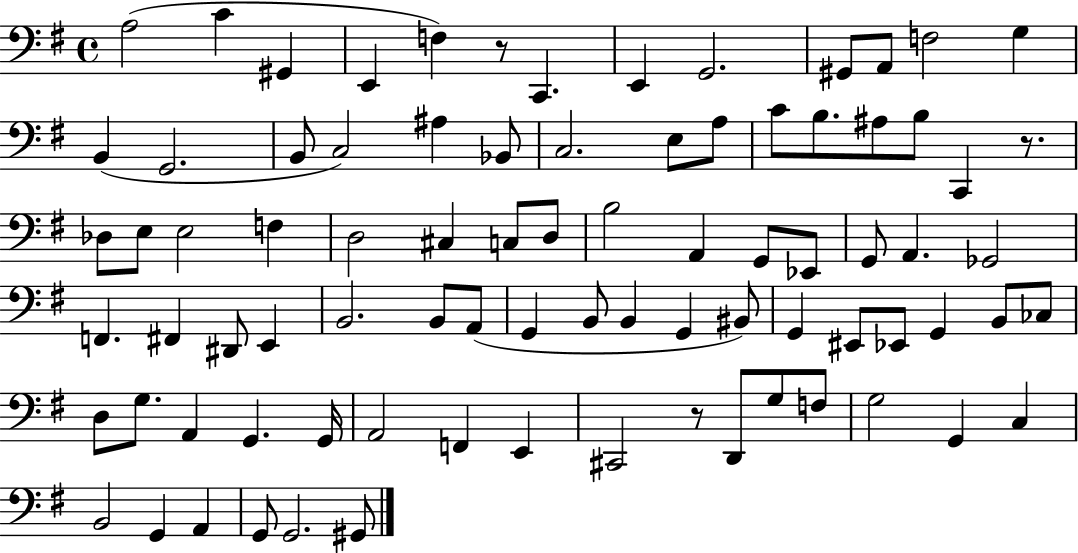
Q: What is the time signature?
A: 4/4